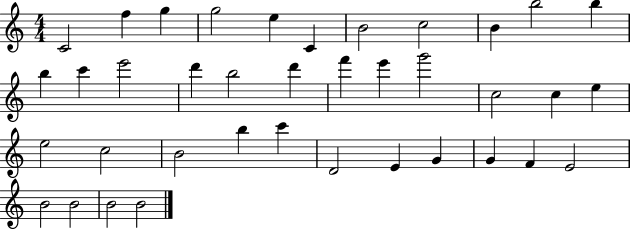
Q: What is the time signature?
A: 4/4